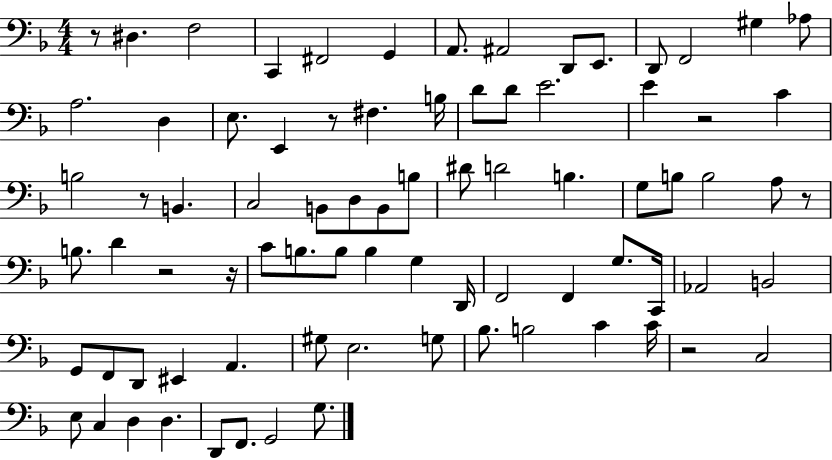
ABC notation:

X:1
T:
M:4/4
L:1/8
K:F clef=bass
z ^D,3 F,4 | C,,2 ^F,,4 G,,2 | A,,3/2 ^A,,4 D,, E,,3/2 | D,, F,,4 ^G,2 _A, |
A,6 D,2 | E,3/2 E,,2 z ^F,3 =B,/2 | D D E6 | E2 z4 C2 |
=B,4 z =B,,3 | C,4 =B,, D, =B,, =B, | ^D =D4 =B,3 | G, =B, =B,4 A, z |
=B,3/2 D2 z4 z/2 | C =B,3/2 =B, =B,2 G,2 D,,/2 | F,,4 F,,2 G,3/2 C,,/2 | _A,,4 =B,,4 |
G,, F,, D,, ^E,,2 A,,3 | ^G, E,6 =G, | B,3/2 =B,4 C2 C/2 | z4 C,4 |
E, C,2 D,2 D,3 | D,, F,,3/2 G,,4 G,3/2 |]